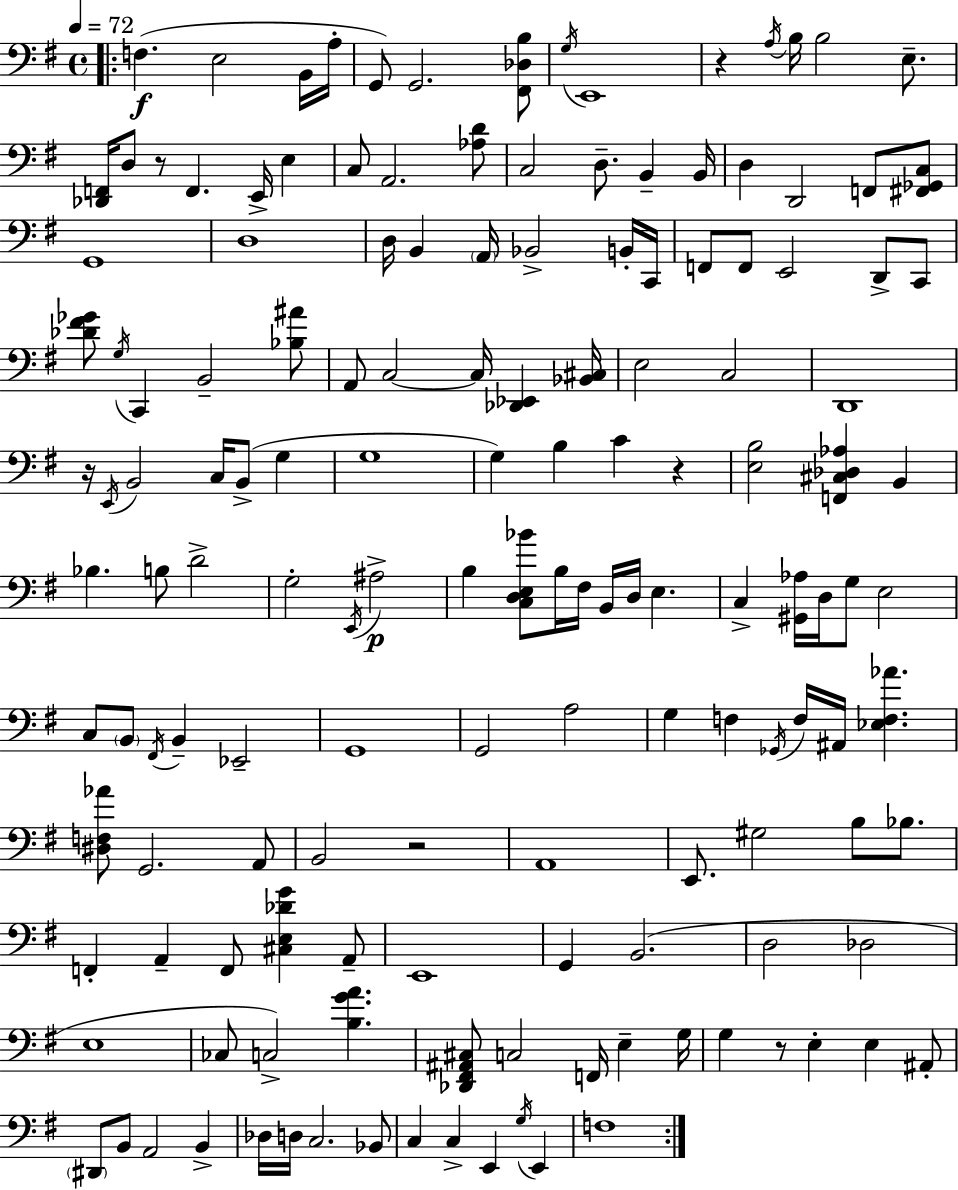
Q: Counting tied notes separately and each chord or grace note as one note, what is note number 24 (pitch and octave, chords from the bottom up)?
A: B2